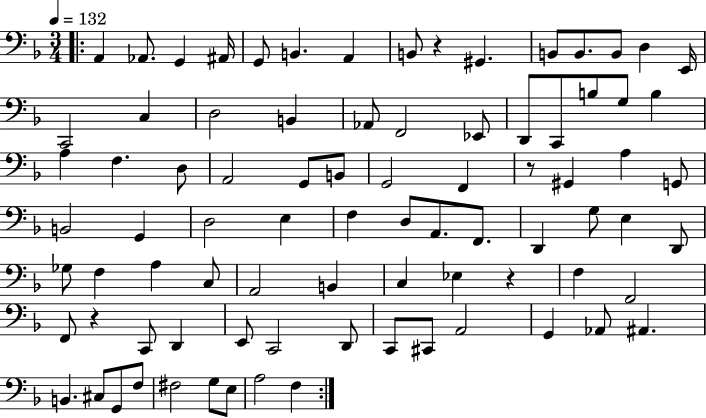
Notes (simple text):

A2/q Ab2/e. G2/q A#2/s G2/e B2/q. A2/q B2/e R/q G#2/q. B2/e B2/e. B2/e D3/q E2/s C2/h C3/q D3/h B2/q Ab2/e F2/h Eb2/e D2/e C2/e B3/e G3/e B3/q A3/q F3/q. D3/e A2/h G2/e B2/e G2/h F2/q R/e G#2/q A3/q G2/e B2/h G2/q D3/h E3/q F3/q D3/e A2/e. F2/e. D2/q G3/e E3/q D2/e Gb3/e F3/q A3/q C3/e A2/h B2/q C3/q Eb3/q R/q F3/q F2/h F2/e R/q C2/e D2/q E2/e C2/h D2/e C2/e C#2/e A2/h G2/q Ab2/e A#2/q. B2/q. C#3/e G2/e F3/e F#3/h G3/e E3/e A3/h F3/q